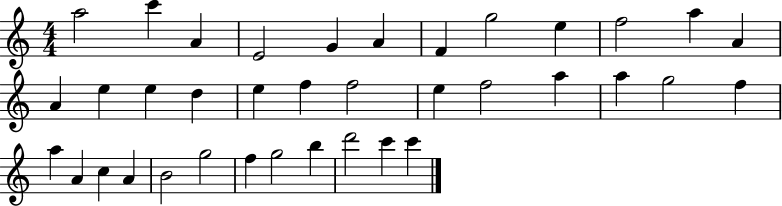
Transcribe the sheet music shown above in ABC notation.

X:1
T:
M:4/4
L:1/8
K:C
a4 c'2 A2 | E4 G2 A2 | F2 g4 e2 | f4 a2 A2 |
A2 e2 e2 d2 | e2 f2 f4 | e2 f4 a2 | a2 g4 f2 |
a2 A2 c2 A2 | B4 g4 | f2 g4 b2 | d'4 c'2 c'2 |]